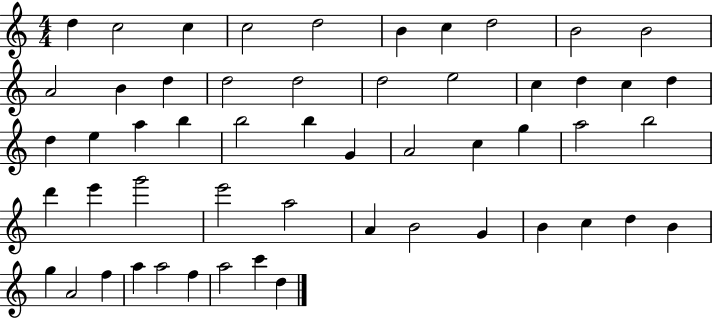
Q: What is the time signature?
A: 4/4